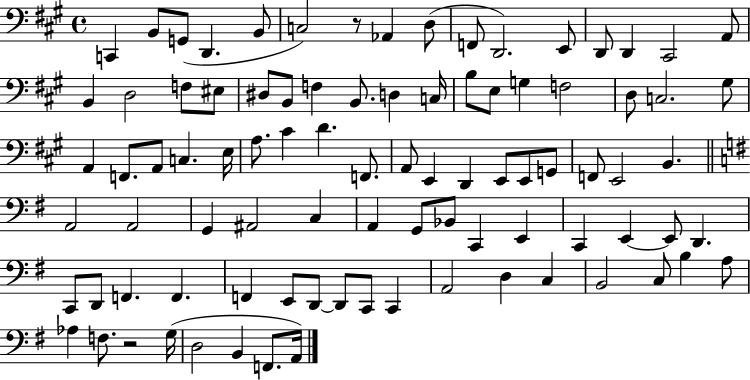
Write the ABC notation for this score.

X:1
T:
M:C
L:1/8
K:A clef=bass
=C,,2 B,, (=G,, D,,3 B,, | =C,4) z _A,,2 (D, | =F,, D,,6) E,, | D,, D,,2 C,,4 A,, |
B,,2 D,4 =F, ^E, | ^D, B,, =F,2 B,,3/2 =D,2 =C,/2 | B, E, =G,2 =F,4 | D, =C,6 G, |
A,,2 =F,,3/2 A,, =C,3 E,/2 | A,3/2 C2 D3 =F,,3/2 | A,, E,,2 D,,2 E,, E,, =G,, | =F,, E,,4 B,,3 ||
K:G clef=bass
A,,4 A,,4 | G,,2 ^A,,4 C,2 | A,,2 G,, _B,, C,,2 E,,2 | C,,2 E,,2- E,, D,,3 |
C,, D,, =F,,3 =F,,3 | =F,,2 E,, D,,- D,, C,, C,,2 | A,,4 D,2 C,2 | B,,4 C, B,2 A, |
_A,2 =F,3/2 z4 (G,/2 | D,4 B,,2 =F,,3/2 A,,/2) |]